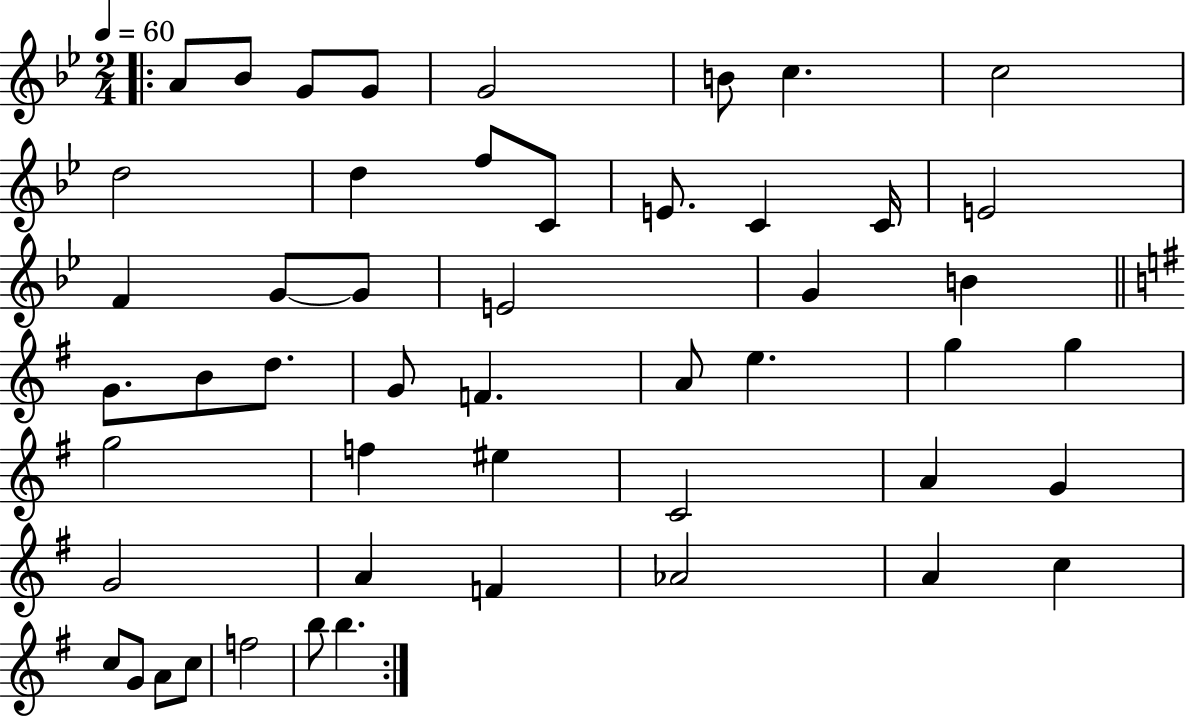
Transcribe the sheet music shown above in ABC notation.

X:1
T:
M:2/4
L:1/8
Q:1/4=60
K:Bb
|: A B G G | G4 | =B c3 | c4 |
d4 | d2 f C | =E3/2 C2 C/2 | =E4 |
F2 G- G | =E4 | G2 =B2 ||
K:G
G3/2 B d3/2 | G =F3 | A e3 | g2 g2 |
g4 | =f2 ^e2 | C4 | A2 G2 |
G4 | A2 =F2 | _A4 | A2 c2 |
c G A c | =f4 | b b3 :|